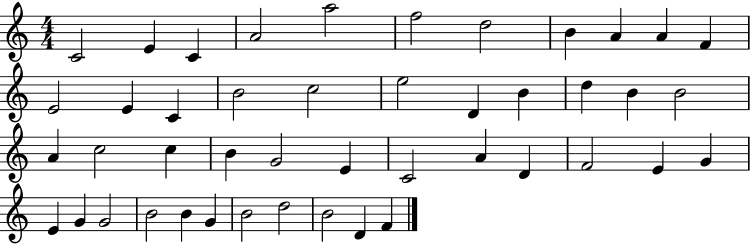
C4/h E4/q C4/q A4/h A5/h F5/h D5/h B4/q A4/q A4/q F4/q E4/h E4/q C4/q B4/h C5/h E5/h D4/q B4/q D5/q B4/q B4/h A4/q C5/h C5/q B4/q G4/h E4/q C4/h A4/q D4/q F4/h E4/q G4/q E4/q G4/q G4/h B4/h B4/q G4/q B4/h D5/h B4/h D4/q F4/q